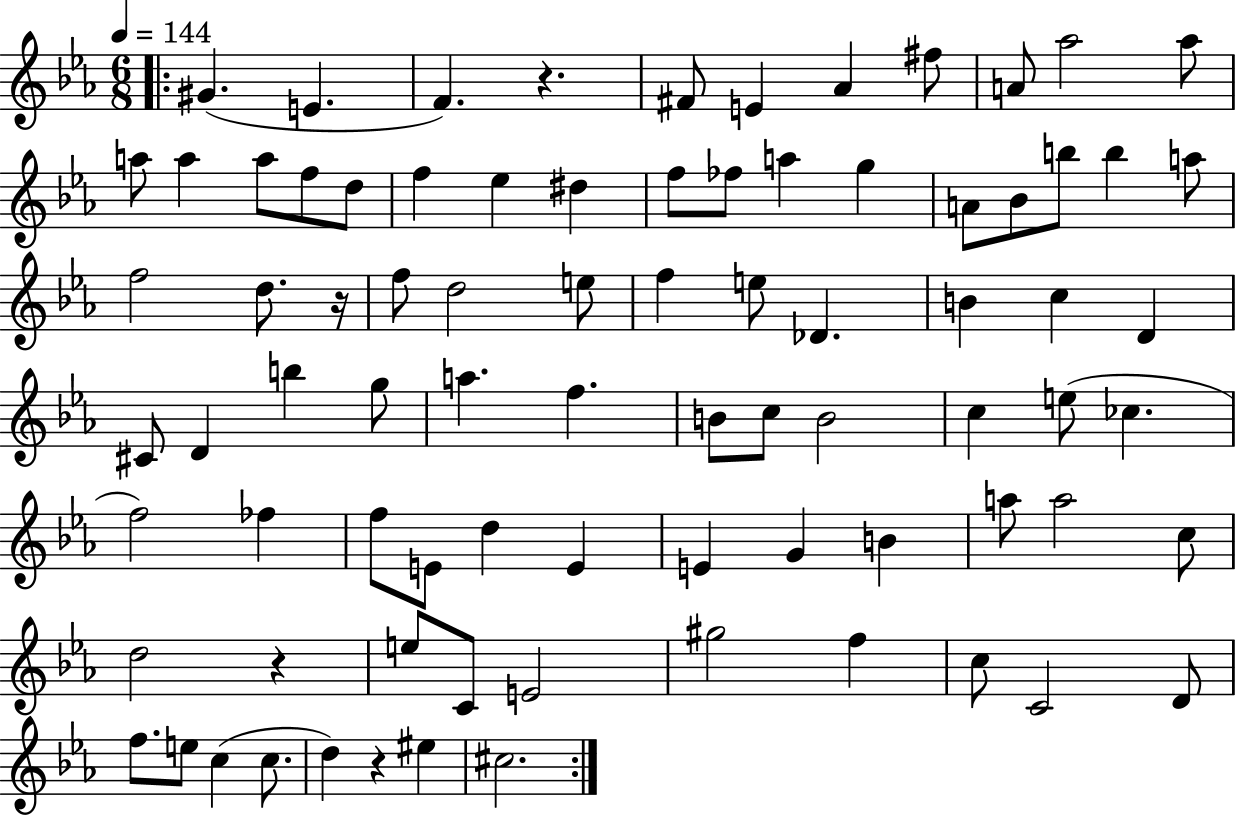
G#4/q. E4/q. F4/q. R/q. F#4/e E4/q Ab4/q F#5/e A4/e Ab5/h Ab5/e A5/e A5/q A5/e F5/e D5/e F5/q Eb5/q D#5/q F5/e Fb5/e A5/q G5/q A4/e Bb4/e B5/e B5/q A5/e F5/h D5/e. R/s F5/e D5/h E5/e F5/q E5/e Db4/q. B4/q C5/q D4/q C#4/e D4/q B5/q G5/e A5/q. F5/q. B4/e C5/e B4/h C5/q E5/e Cb5/q. F5/h Fb5/q F5/e E4/e D5/q E4/q E4/q G4/q B4/q A5/e A5/h C5/e D5/h R/q E5/e C4/e E4/h G#5/h F5/q C5/e C4/h D4/e F5/e. E5/e C5/q C5/e. D5/q R/q E#5/q C#5/h.